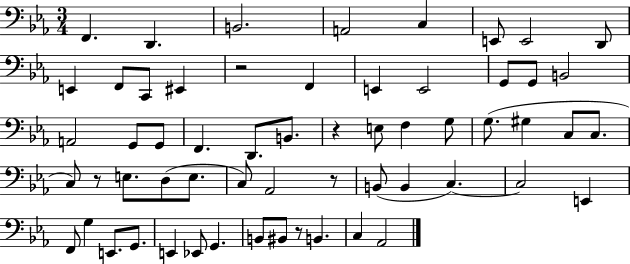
X:1
T:
M:3/4
L:1/8
K:Eb clef=bass
F,,3 D,,3 | =B,,6 | =A,,4 C,2 | =E,, =E,,4 D,, |
=E,,2 F,, C,, ^E,,2 | z4 F,,2 | =E,,2 =E,,4 | G,, G,, =B,,4 |
=A,,4 G,, G,, | F,,3 D,,3/2 =B,,3/2 | z2 =E, F,2 G, | (G,3/2 ^G,2 C, C,3/2 |
C,) z =E,3/2 (D, =E,3/2 | C,) A,,4 z | (=B,, =B,,2 C,3-) | C,4 =E,,2 |
F,, G,2 =E,,3/2 G,,3/2 | =E,,2 _E,, G,,3 | =B,, ^B,, z =B,,3 | C,2 A,,4 |]